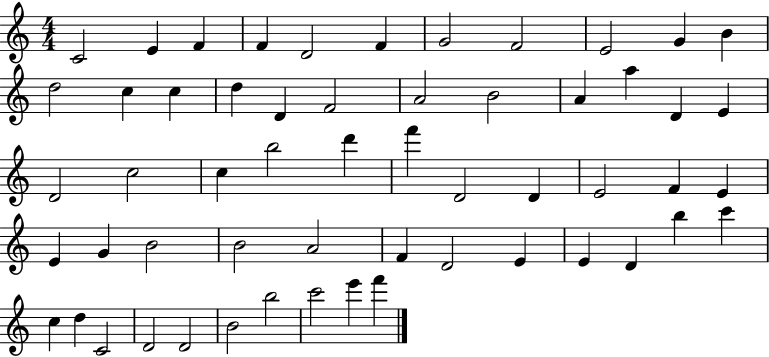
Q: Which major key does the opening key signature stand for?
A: C major